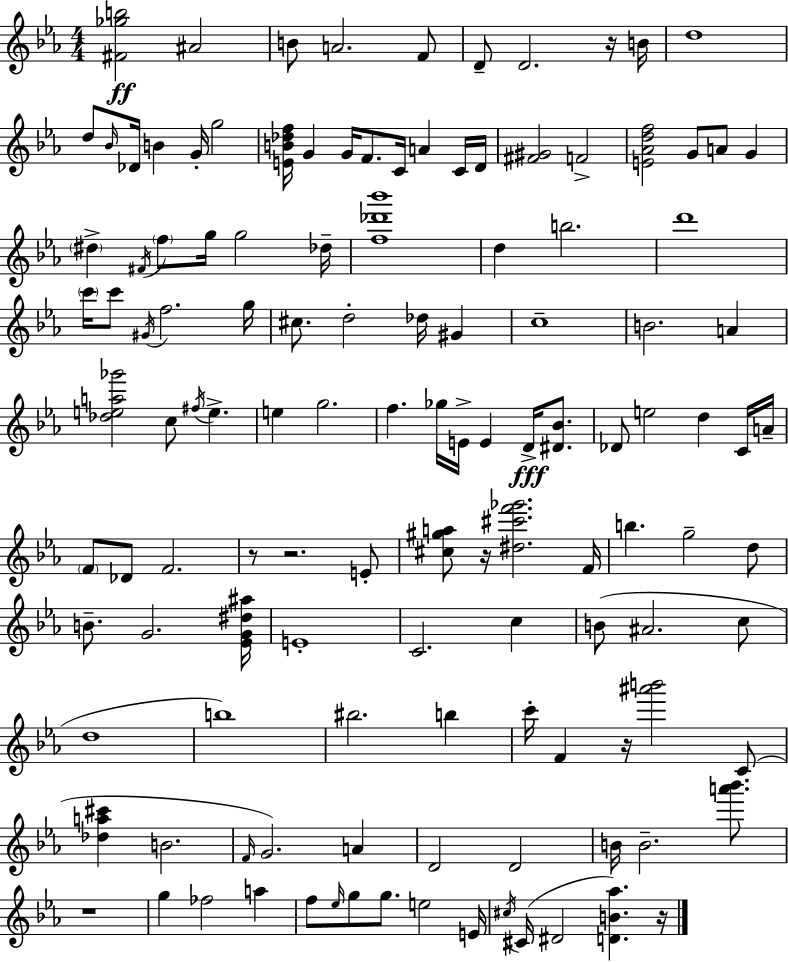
[F#4,Gb5,B5]/h A#4/h B4/e A4/h. F4/e D4/e D4/h. R/s B4/s D5/w D5/e {Bb4/s} Db4/s B4/q G4/s G5/h [E4,B4,Db5,F5]/s G4/q G4/s F4/e. C4/s A4/q C4/s D4/s [F#4,G#4]/h F4/h [E4,Ab4,D5,F5]/h G4/e A4/e G4/q D#5/q {F#4/s} F5/e G5/s G5/h Db5/s [F5,Db6,Bb6]/w D5/q B5/h. D6/w C6/s C6/e {G#4/s} F5/h. G5/s C#5/e. D5/h Db5/s G#4/q C5/w B4/h. A4/q [Db5,E5,A5,Gb6]/h C5/e {F#5/s} E5/q. E5/q G5/h. F5/q. Gb5/s E4/s E4/q D4/s [D#4,Bb4]/e. Db4/e E5/h D5/q C4/s A4/s F4/e Db4/e F4/h. R/e R/h. E4/e [C#5,G#5,A5]/e R/s [D#5,C#6,F6,Gb6]/h. F4/s B5/q. G5/h D5/e B4/e. G4/h. [Eb4,G4,D#5,A#5]/s E4/w C4/h. C5/q B4/e A#4/h. C5/e D5/w B5/w B#5/h. B5/q C6/s F4/q R/s [A#6,B6]/h C4/e [Db5,A5,C#6]/q B4/h. {F4/s} G4/h. A4/q D4/h D4/h B4/s B4/h. [A6,Bb6]/e. R/w G5/q Fb5/h A5/q F5/e {Eb5/s} G5/e G5/e. E5/h E4/s {C#5/s} C#4/s D#4/h [D4,B4,Ab5]/q. R/s